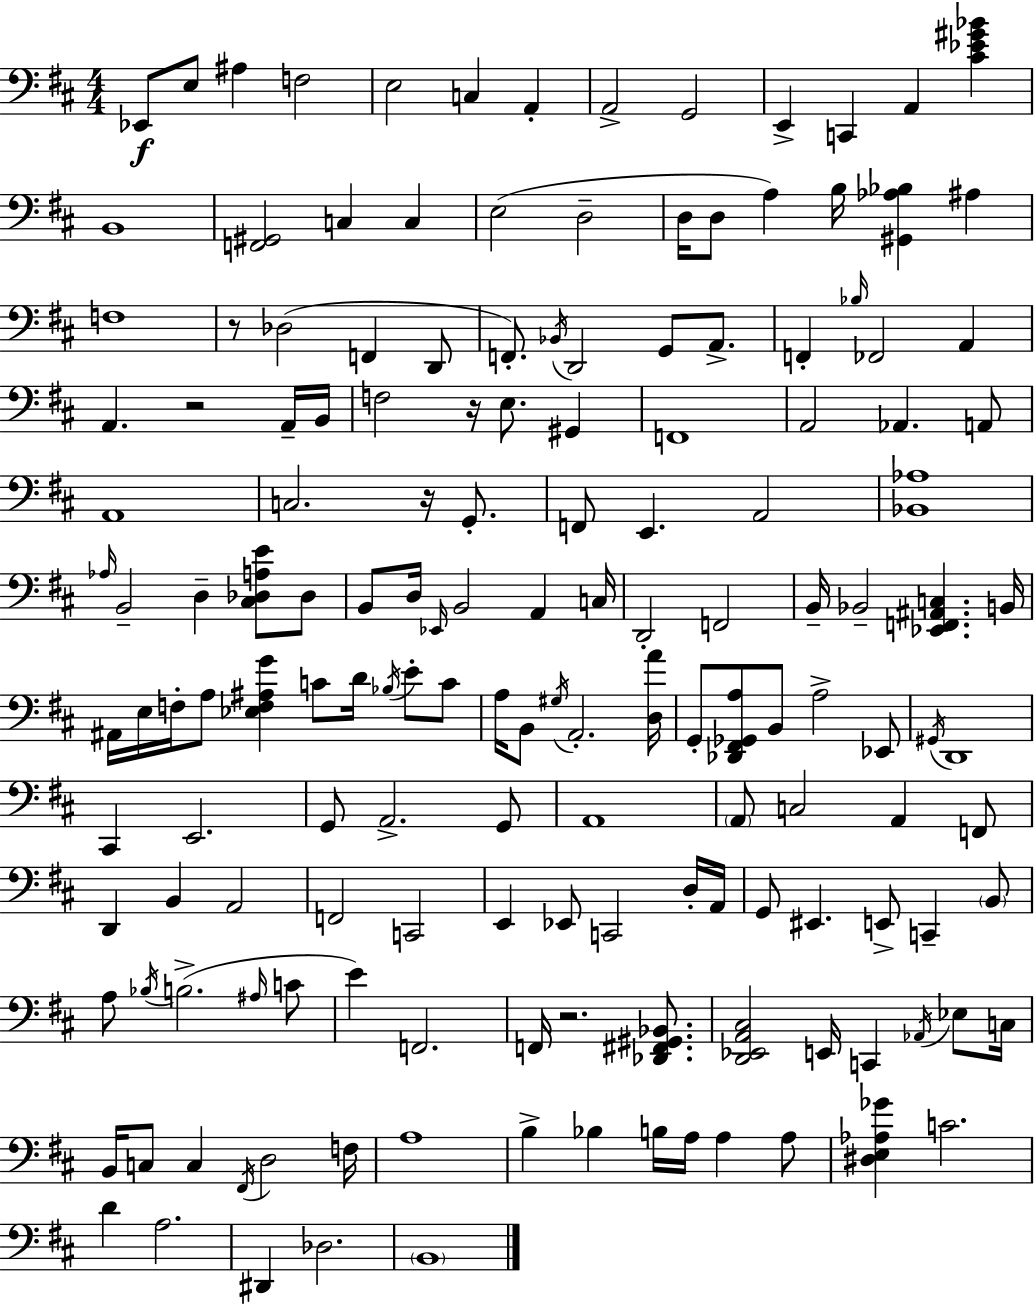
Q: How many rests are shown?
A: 5